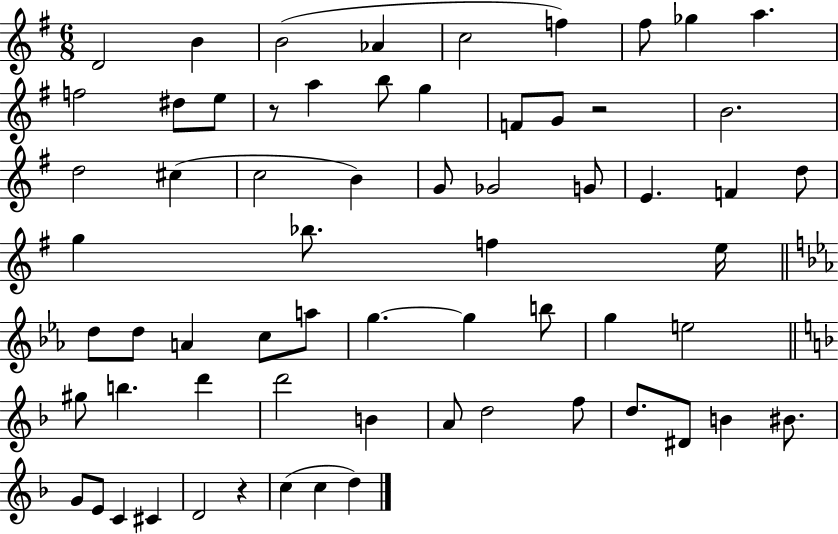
X:1
T:
M:6/8
L:1/8
K:G
D4 B2 | (B4 _A2 | c4 =f2) | f _g2 a3 |
=f4 ^d e | z a2 b g2 | =F G z4 | B6 |
d4 (^c2 | c4 B2) | G _G4 =G | E3 =F2 d |
g2 _b3/2 =f2 e/2 ||
K:Eb
d d =A2 c =a | g3- g2 =b | g2 =e4 ||
K:F
^g =b3 d'2 | d'4 =B2 | A d4 f | d3/2 ^D =B2 ^B3/2 |
G E C2 ^C2 | D4 z2 | (c2 c2 d2) |]